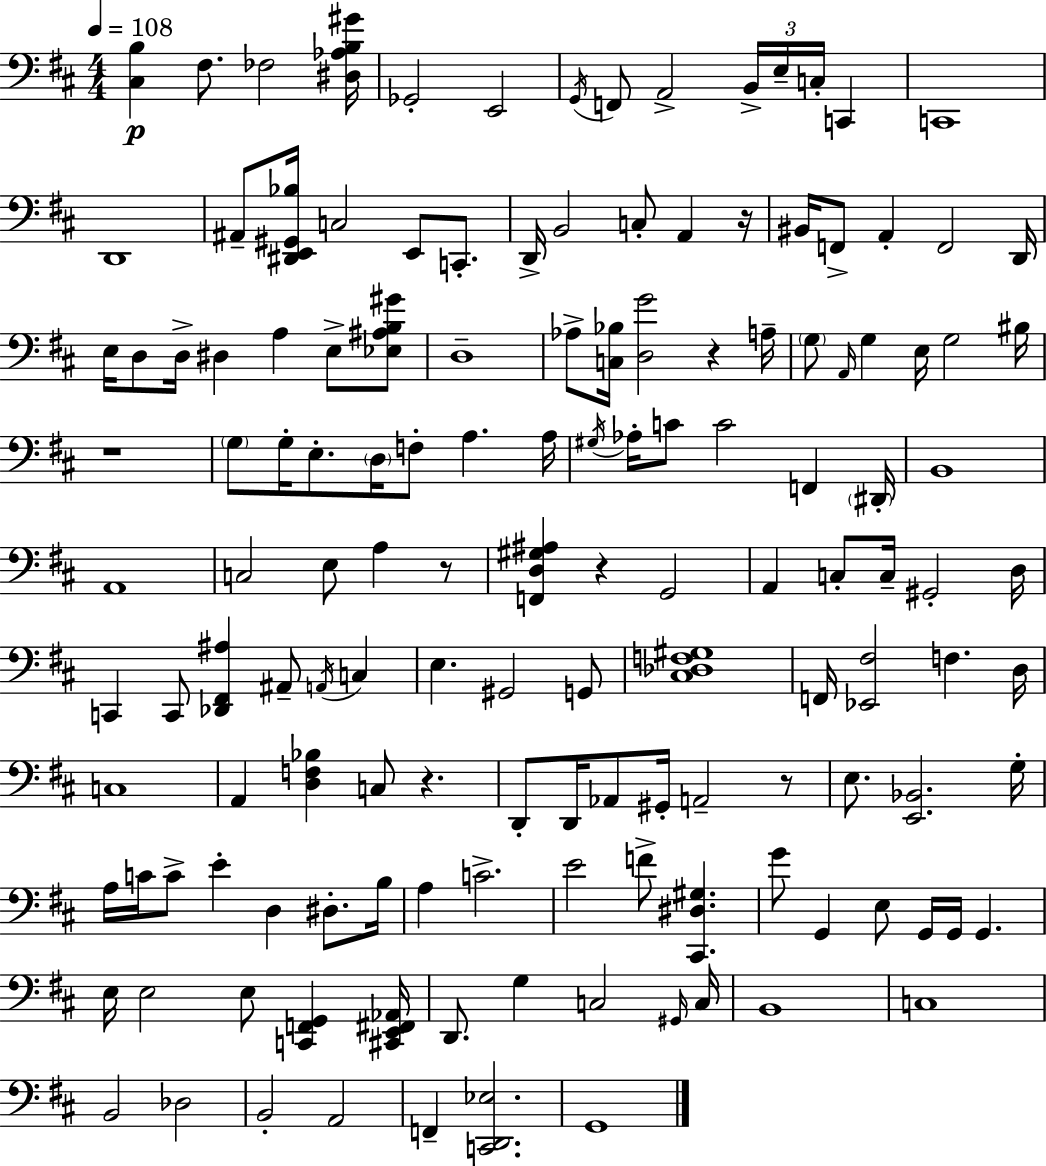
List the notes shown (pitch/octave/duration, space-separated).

[C#3,B3]/q F#3/e. Fb3/h [D#3,Ab3,B3,G#4]/s Gb2/h E2/h {G2/s} F2/e A2/h 3(B2/s E3/s C3/s) C2/q C2/w D2/w A#2/e [D#2,E2,G#2,Bb3]/s C3/h E2/e C2/e. D2/s B2/h C3/e A2/q R/s B#2/s F2/e A2/q F2/h D2/s E3/s D3/e D3/s D#3/q A3/q E3/e [Eb3,A#3,B3,G#4]/e D3/w Ab3/e [C3,Bb3]/s [D3,G4]/h R/q A3/s G3/e {A2/s} G3/q E3/s G3/h B#3/s R/w G3/e G3/s E3/e. D3/s F3/e A3/q. A3/s {G#3/s} Ab3/s C4/e C4/h F2/q D#2/s B2/w A2/w C3/h E3/e A3/q R/e [F2,D3,G#3,A#3]/q R/q G2/h A2/q C3/e C3/s G#2/h D3/s C2/q C2/e [Db2,F#2,A#3]/q A#2/e {A2/s} C3/q E3/q. G#2/h G2/e [C#3,Db3,F3,G#3]/w F2/s [Eb2,F#3]/h F3/q. D3/s C3/w A2/q [D3,F3,Bb3]/q C3/e R/q. D2/e D2/s Ab2/e G#2/s A2/h R/e E3/e. [E2,Bb2]/h. G3/s A3/s C4/s C4/e E4/q D3/q D#3/e. B3/s A3/q C4/h. E4/h F4/e [C#2,D#3,G#3]/q. G4/e G2/q E3/e G2/s G2/s G2/q. E3/s E3/h E3/e [C2,F2,G2]/q [C#2,E2,F#2,Ab2]/s D2/e. G3/q C3/h {G#2/s} C3/s B2/w C3/w B2/h Db3/h B2/h A2/h F2/q [C2,D2,Eb3]/h. G2/w